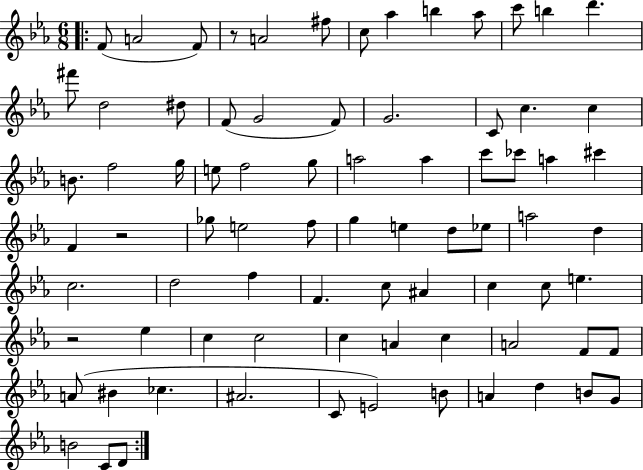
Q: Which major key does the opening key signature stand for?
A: Eb major